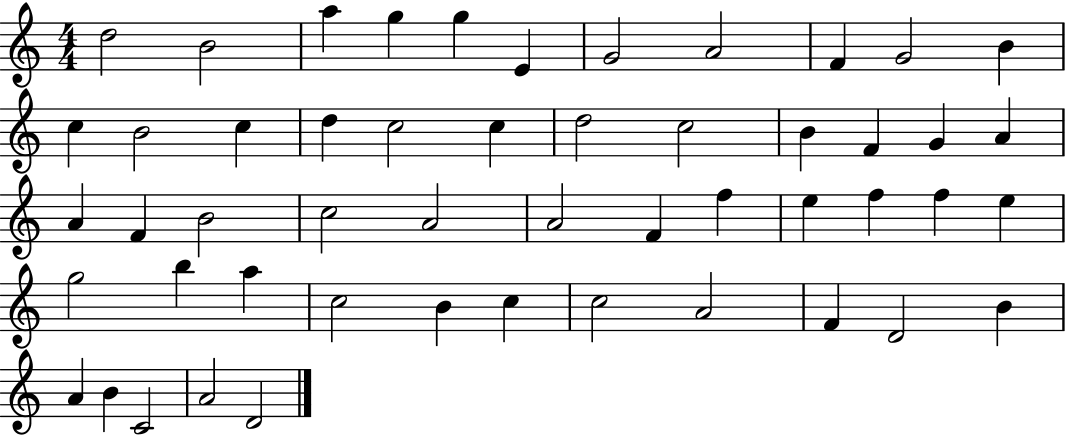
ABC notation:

X:1
T:
M:4/4
L:1/8
K:C
d4 B4 | a2 g2 g2 E2 | G4 A4 | F2 G4 B2 |
c2 B4 c2 | d2 c4 c2 | d4 c4 | B2 F2 G2 A2 |
A2 F2 B4 | c4 A4 | A4 F2 f2 | e2 f2 f2 e2 |
g4 b2 a2 | c4 B2 c2 | c4 A4 | F2 D4 B2 |
A2 B2 C4 | A4 D4 |]